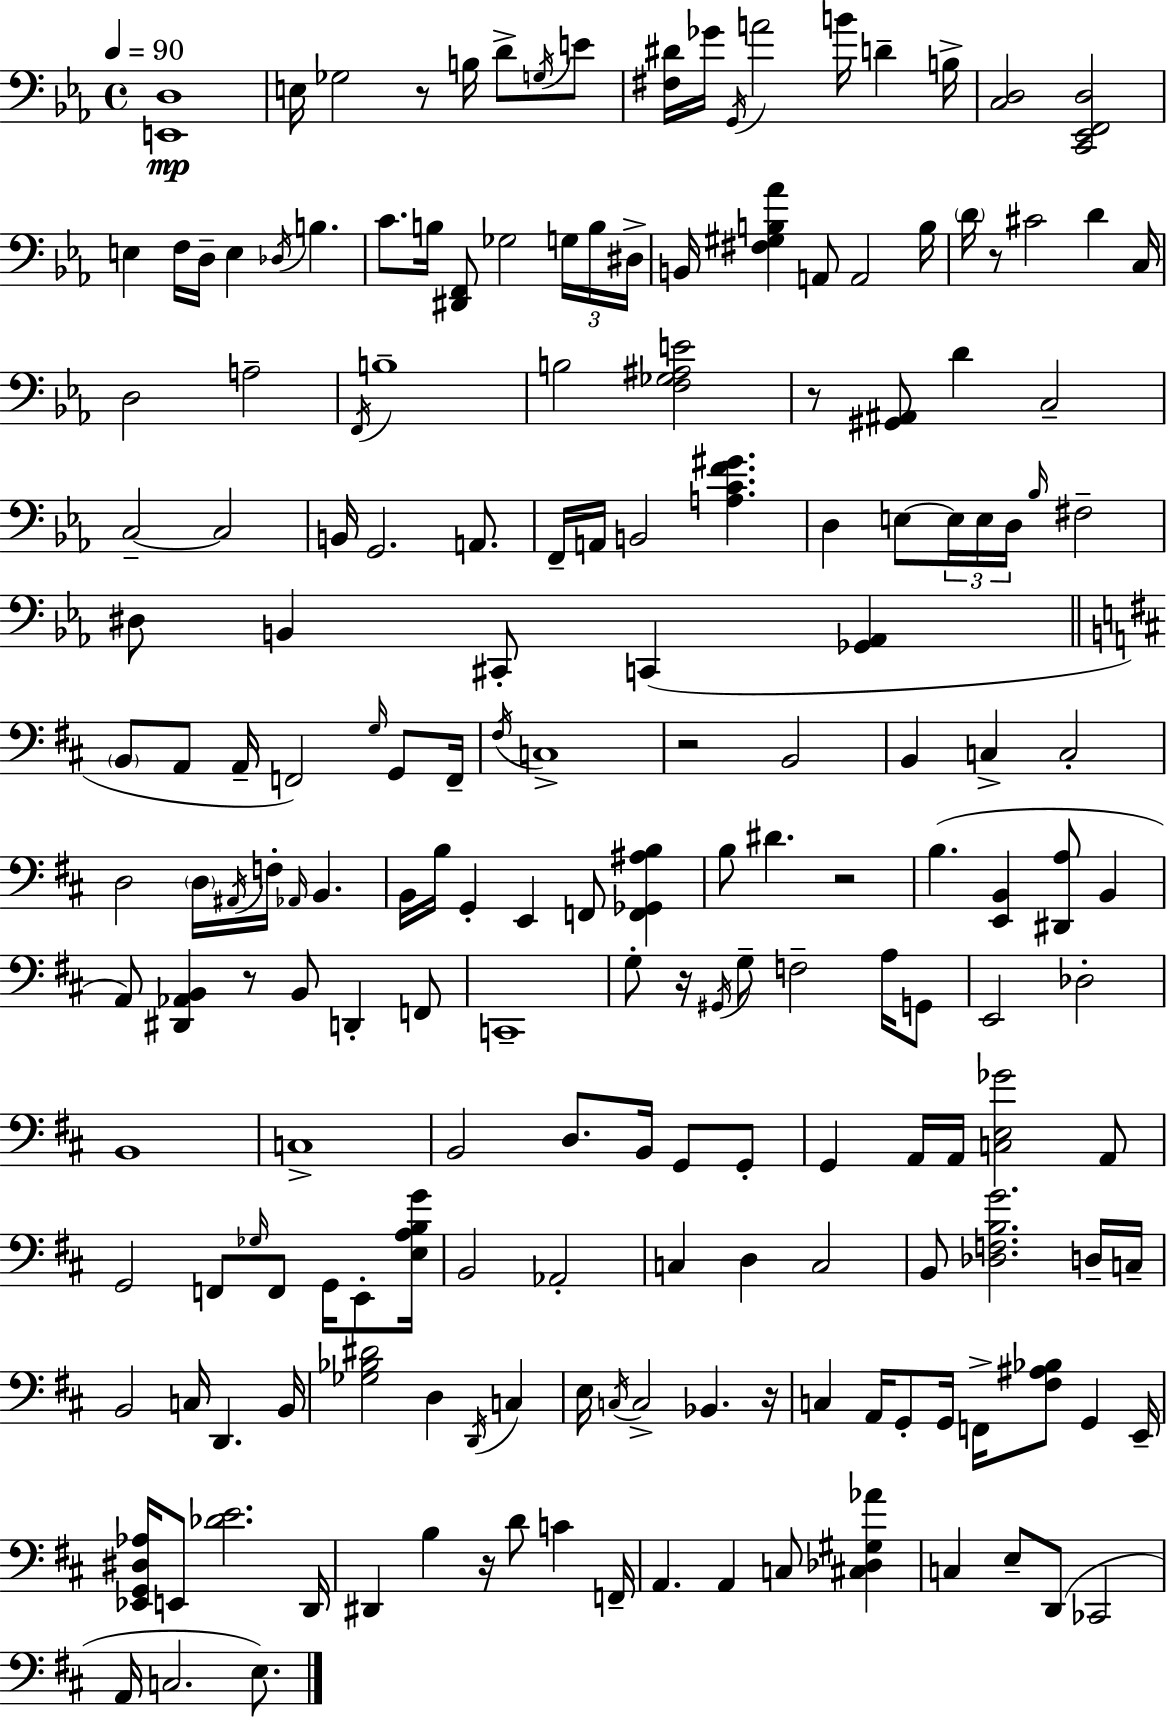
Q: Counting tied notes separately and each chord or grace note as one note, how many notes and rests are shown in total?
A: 190